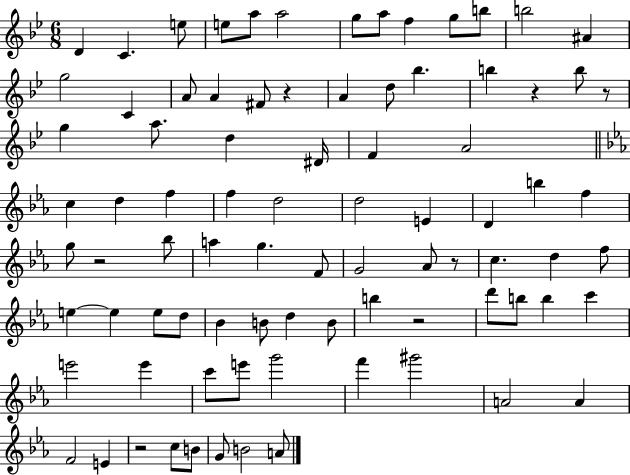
D4/q C4/q. E5/e E5/e A5/e A5/h G5/e A5/e F5/q G5/e B5/e B5/h A#4/q G5/h C4/q A4/e A4/q F#4/e R/q A4/q D5/e Bb5/q. B5/q R/q B5/e R/e G5/q A5/e. D5/q D#4/s F4/q A4/h C5/q D5/q F5/q F5/q D5/h D5/h E4/q D4/q B5/q F5/q G5/e R/h Bb5/e A5/q G5/q. F4/e G4/h Ab4/e R/e C5/q. D5/q F5/e E5/q E5/q E5/e D5/e Bb4/q B4/e D5/q B4/e B5/q R/h D6/e B5/e B5/q C6/q E6/h E6/q C6/e E6/e G6/h F6/q G#6/h A4/h A4/q F4/h E4/q R/h C5/e B4/e G4/e B4/h A4/e